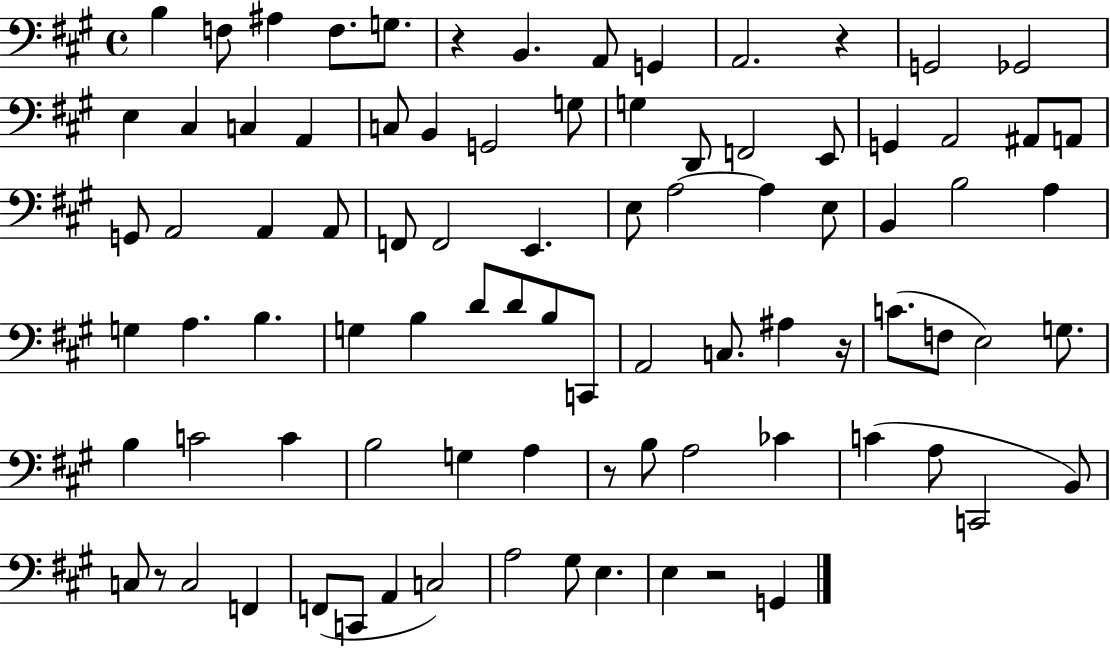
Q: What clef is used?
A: bass